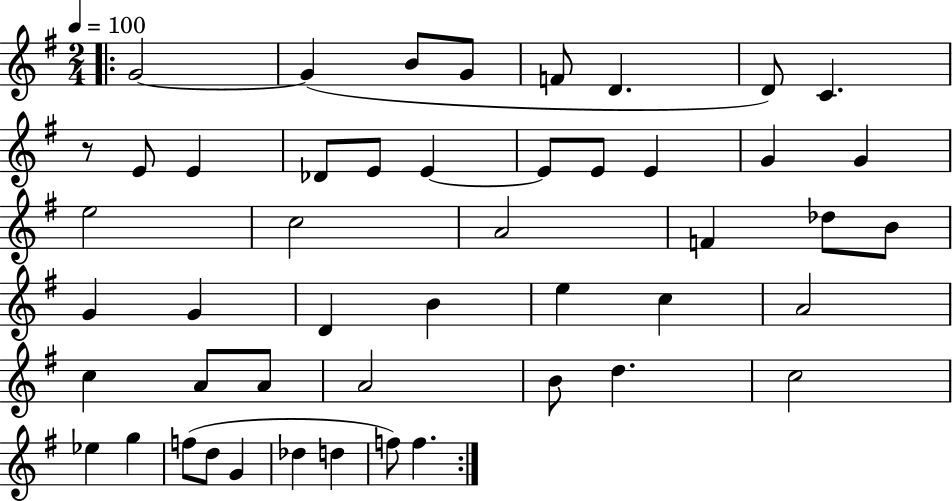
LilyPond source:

{
  \clef treble
  \numericTimeSignature
  \time 2/4
  \key g \major
  \tempo 4 = 100
  \repeat volta 2 { \bar ".|:" g'2~ | g'4( b'8 g'8 | f'8 d'4. | d'8) c'4. | \break r8 e'8 e'4 | des'8 e'8 e'4~ | e'8 e'8 e'4 | g'4 g'4 | \break e''2 | c''2 | a'2 | f'4 des''8 b'8 | \break g'4 g'4 | d'4 b'4 | e''4 c''4 | a'2 | \break c''4 a'8 a'8 | a'2 | b'8 d''4. | c''2 | \break ees''4 g''4 | f''8( d''8 g'4 | des''4 d''4 | f''8) f''4. | \break }
}